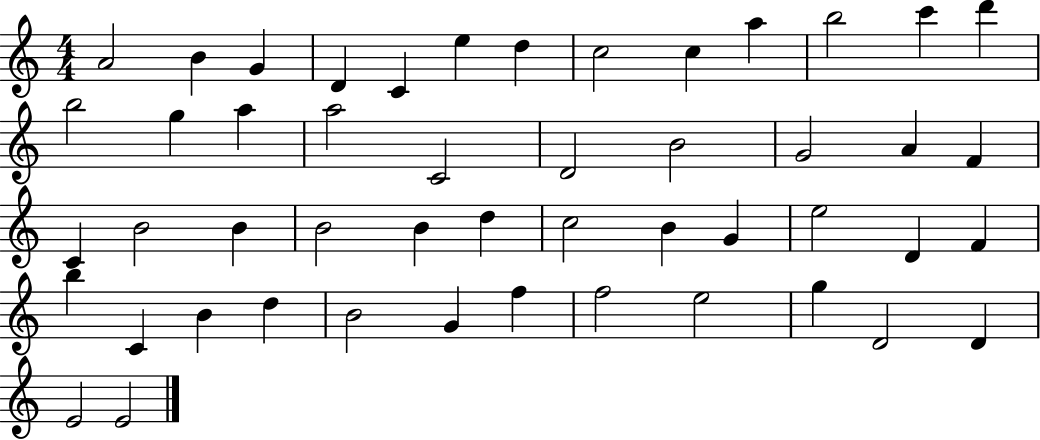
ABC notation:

X:1
T:
M:4/4
L:1/8
K:C
A4 B2 G2 | D2 C2 e2 d2 | c4 c2 a2 | b4 c'2 d'2 |
b4 g2 a2 | a4 C4 | D4 B4 | G4 A2 F2 |
C2 B4 B2 | B4 B2 d2 | c4 B2 G2 | e4 D2 F2 |
b2 C2 B2 d2 | B4 G2 f2 | f4 e4 | g2 D4 D2 |
E4 E4 |]